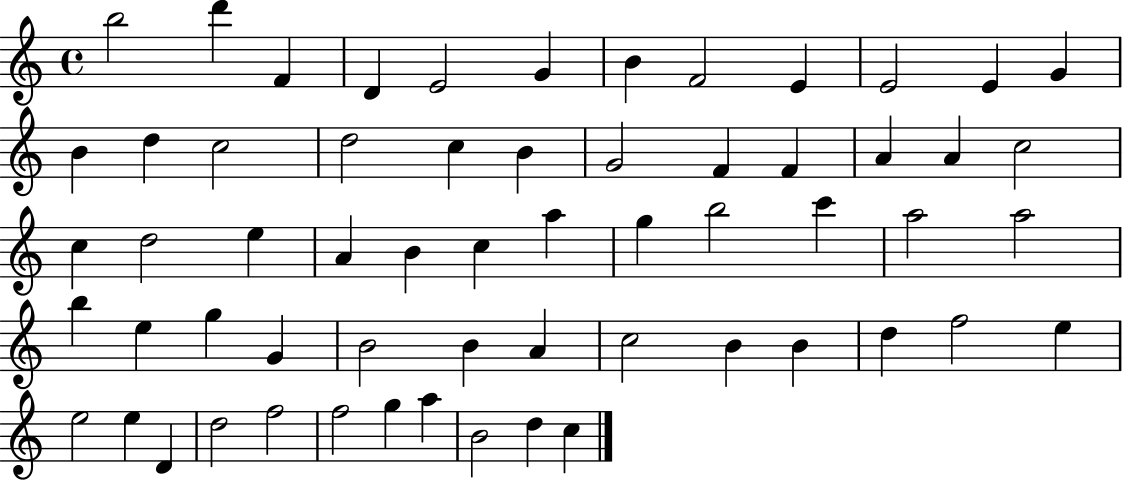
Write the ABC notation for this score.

X:1
T:
M:C
L:1/8
K:C
b4 d'2 F2 | D2 E4 G2 | B2 F4 E2 | E4 E2 G2 |
B2 d2 c4 | d4 c2 B2 | G4 F2 F2 | A2 A2 c4 |
c2 d4 e2 | A2 B2 c2 a2 | g2 b4 c'2 | a4 a4 |
b2 e2 g2 G2 | B4 B2 A2 | c4 B2 B2 | d2 f4 e2 |
e4 e2 D2 | d4 f4 | f4 g2 a2 | B4 d2 c2 |]